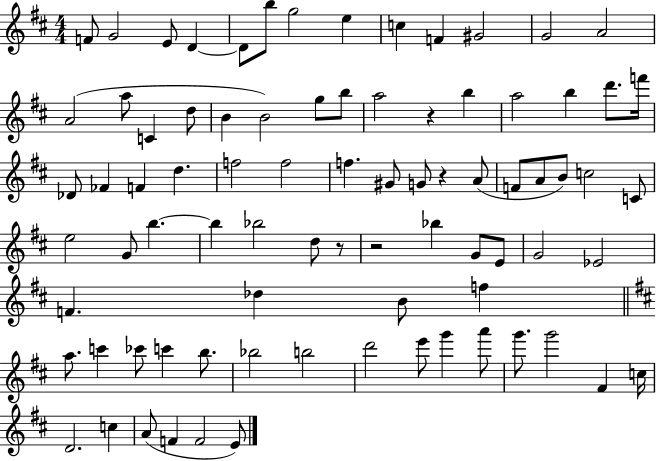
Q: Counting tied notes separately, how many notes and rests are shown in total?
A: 82